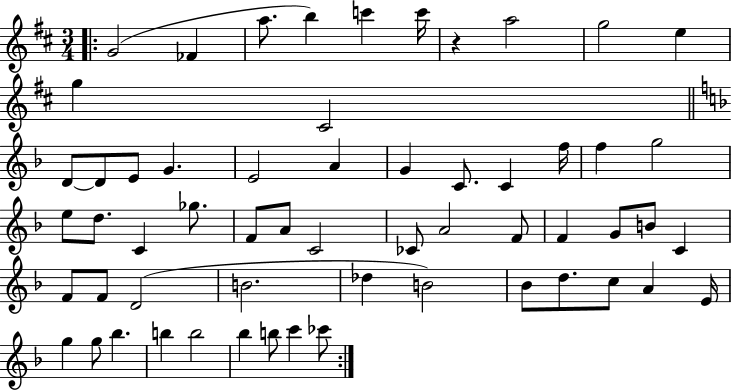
X:1
T:
M:3/4
L:1/8
K:D
|: (G4 _F2 | a3/2 b2) =c'2 =c'/2 | z2 a4 | g4 e2 |
g2 C4 ||
K:Dm
D- D E G3 | E4 A2 | G2 C3/2 C2 f/2 | f2 g4 |
e d3/2 C2 _g3/2 | F A C4 | _C A4 F | F2 G =B C2 |
F F (D4 | =B6 | _d2 =B4) | B d3/2 c A2 E/2 |
g2 g b3 | =b2 =b4 | b2 =b c'2 _c' :|